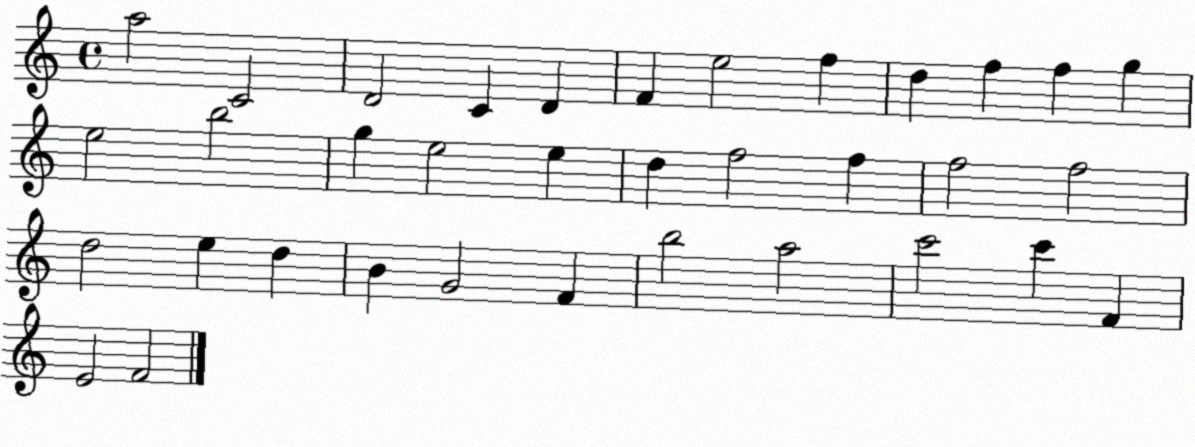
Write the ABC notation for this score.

X:1
T:
M:C
L:1/8
K:C
a4 C4 | D4 C2 D2 | F2 e4 f2 | d2 f2 f2 g2 |
e4 b4 | g2 e4 e2 | d2 f4 f2 | f4 f4 |
d4 e2 d2 | B2 G4 F2 | b4 a4 | c'4 c'2 F2 |
E4 F4 |]